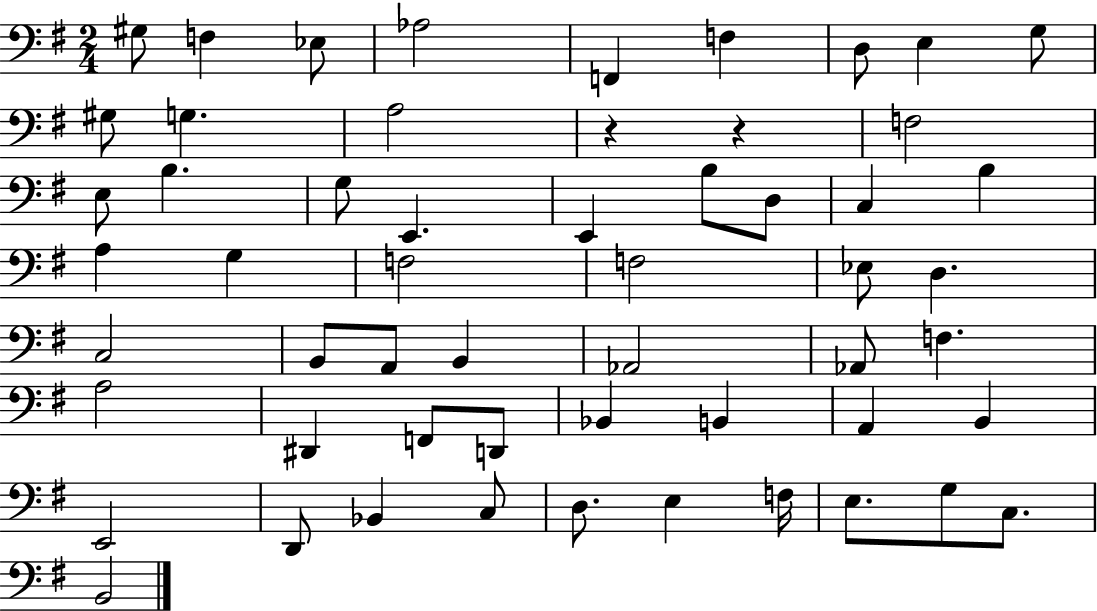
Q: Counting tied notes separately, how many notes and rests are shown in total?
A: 56